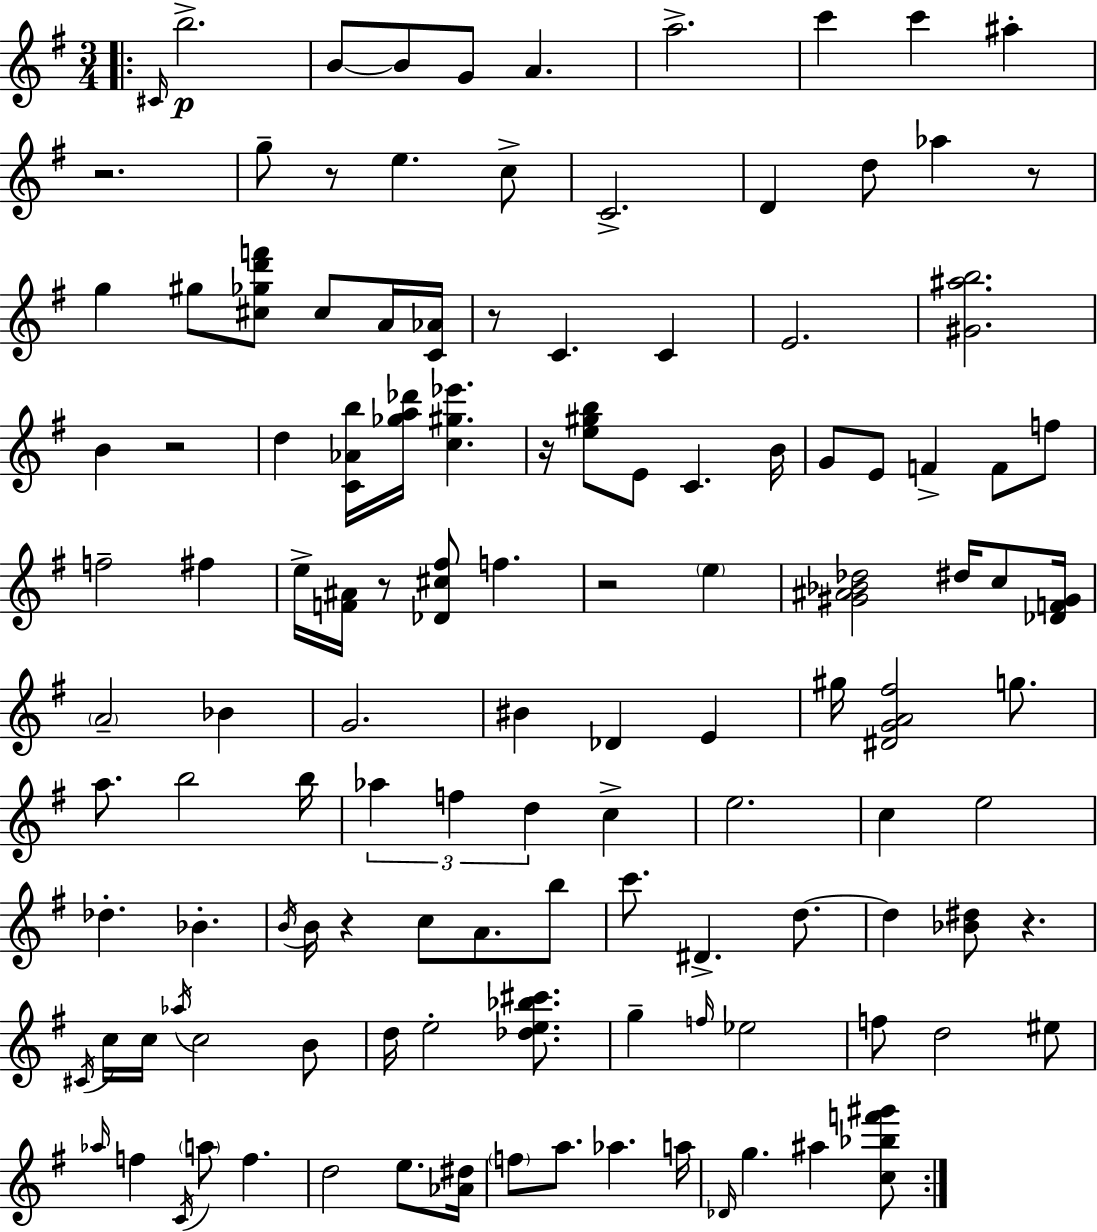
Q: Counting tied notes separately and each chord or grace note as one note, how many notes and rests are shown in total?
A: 124